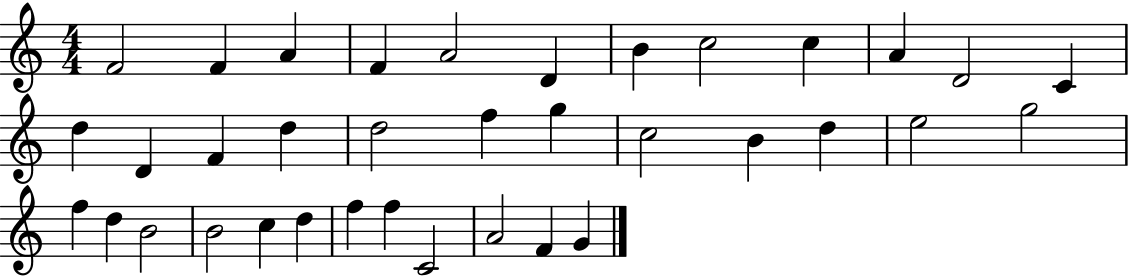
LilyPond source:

{
  \clef treble
  \numericTimeSignature
  \time 4/4
  \key c \major
  f'2 f'4 a'4 | f'4 a'2 d'4 | b'4 c''2 c''4 | a'4 d'2 c'4 | \break d''4 d'4 f'4 d''4 | d''2 f''4 g''4 | c''2 b'4 d''4 | e''2 g''2 | \break f''4 d''4 b'2 | b'2 c''4 d''4 | f''4 f''4 c'2 | a'2 f'4 g'4 | \break \bar "|."
}